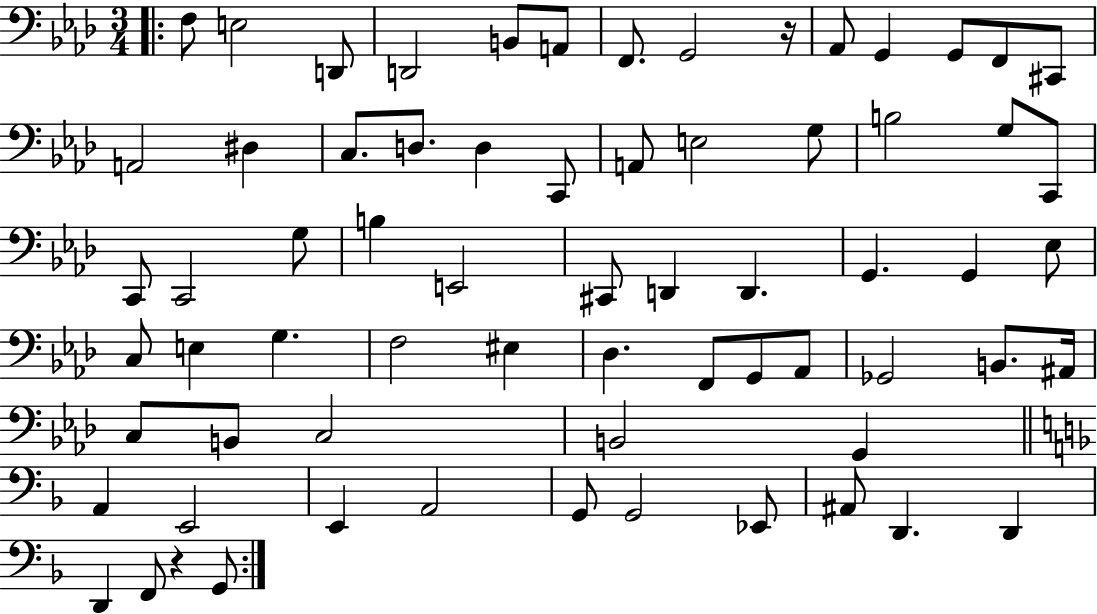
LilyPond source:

{
  \clef bass
  \numericTimeSignature
  \time 3/4
  \key aes \major
  \repeat volta 2 { \bar ".|:" f8 e2 d,8 | d,2 b,8 a,8 | f,8. g,2 r16 | aes,8 g,4 g,8 f,8 cis,8 | \break a,2 dis4 | c8. d8. d4 c,8 | a,8 e2 g8 | b2 g8 c,8 | \break c,8 c,2 g8 | b4 e,2 | cis,8 d,4 d,4. | g,4. g,4 ees8 | \break c8 e4 g4. | f2 eis4 | des4. f,8 g,8 aes,8 | ges,2 b,8. ais,16 | \break c8 b,8 c2 | b,2 g,4 | \bar "||" \break \key f \major a,4 e,2 | e,4 a,2 | g,8 g,2 ees,8 | ais,8 d,4. d,4 | \break d,4 f,8 r4 g,8 | }
}